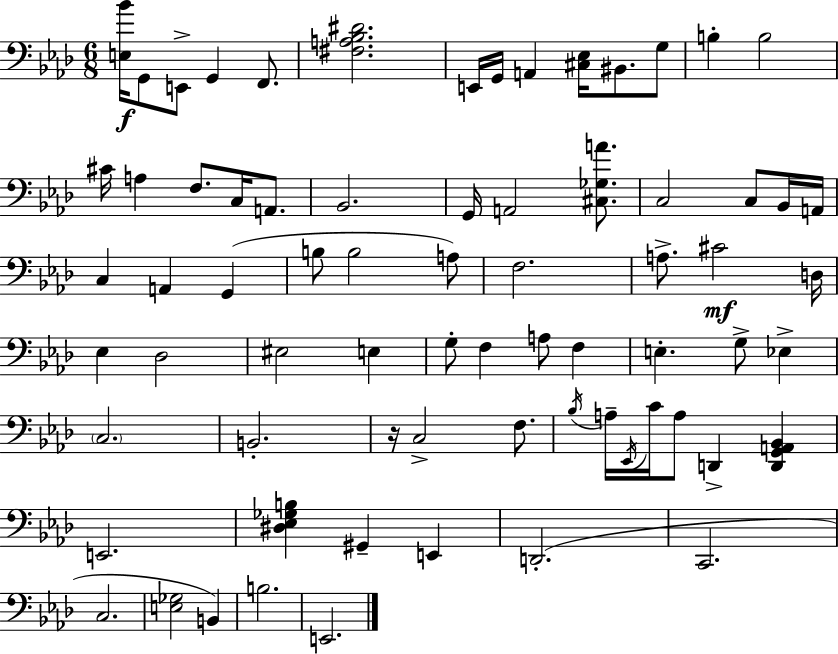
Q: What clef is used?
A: bass